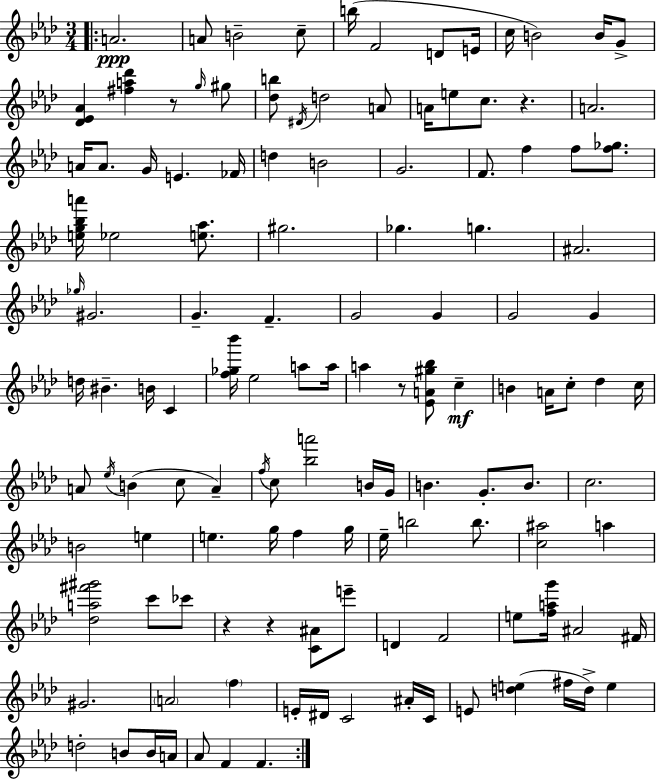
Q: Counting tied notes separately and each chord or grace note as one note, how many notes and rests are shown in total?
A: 128